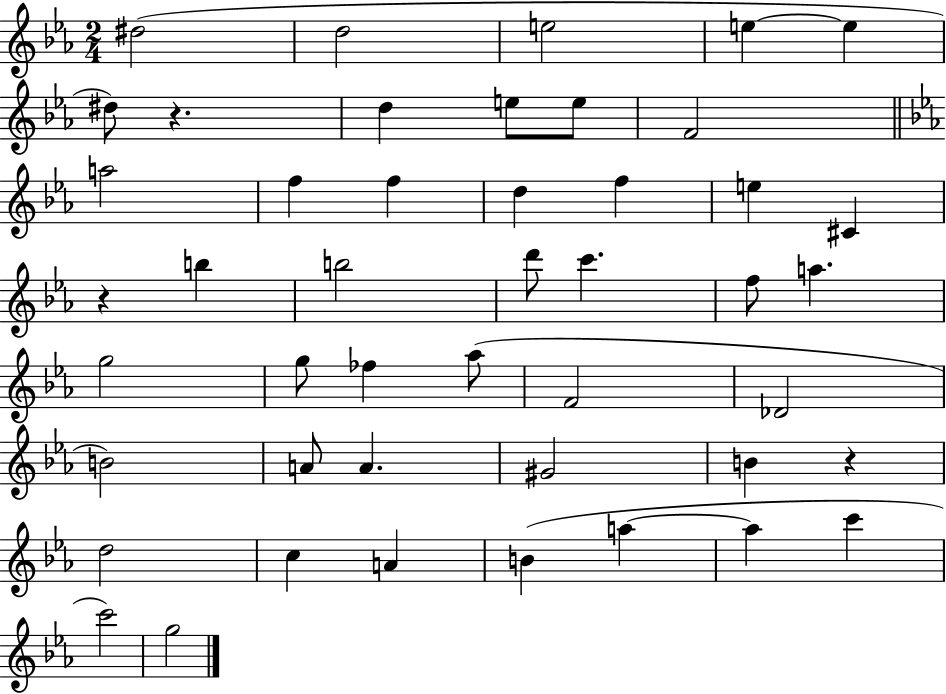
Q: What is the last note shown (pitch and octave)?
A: G5